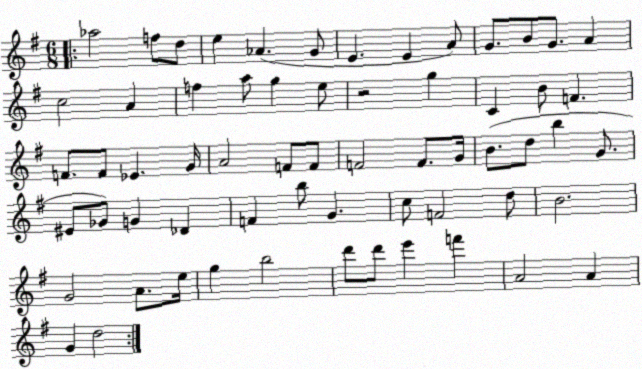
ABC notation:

X:1
T:
M:6/8
L:1/8
K:G
|: _a4 =f d | e2 (_A3 G | E3 E2 A) | G3/2 B G3/2 A2 |
c4 A2 | =f2 a g2 e | z4 g2 | C2 B =F3 |
=F3/2 =F _E3 G/2 | A4 =F =F | =F4 =F3/2 G/2 | (B3/2 d b2 G3/2 |
^E _G) =G2 _D2 | =F2 b G3 | c =F4 d | B6 |
G4 A3/2 e/2 | g2 b4 | d' d' e'2 =f'2 | A4 A2 |
G2 d4 :|